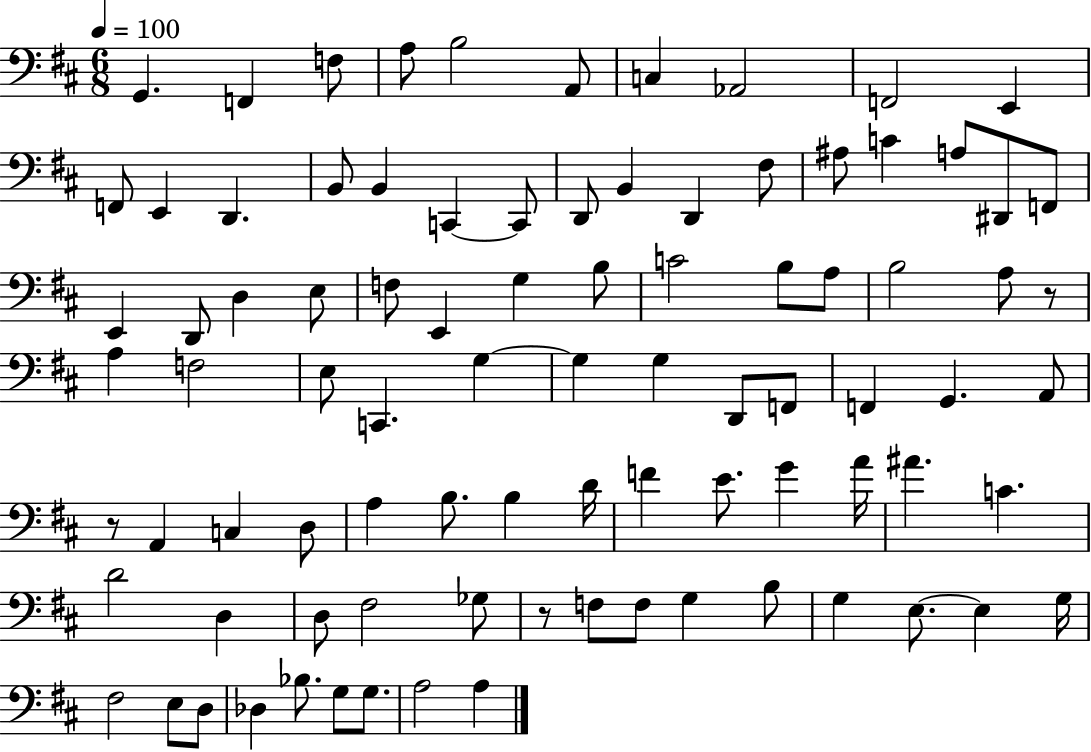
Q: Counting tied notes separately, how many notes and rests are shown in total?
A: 89